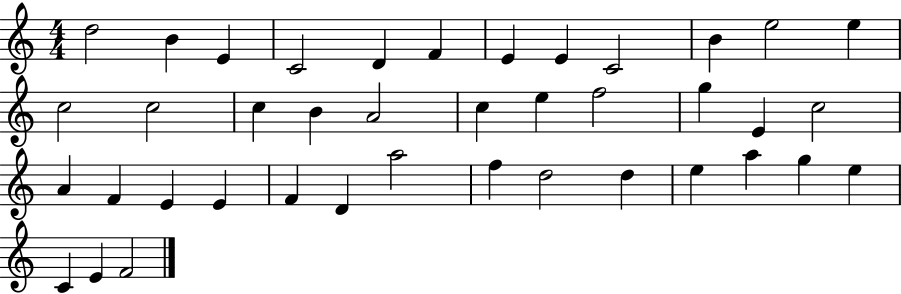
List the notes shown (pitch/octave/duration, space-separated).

D5/h B4/q E4/q C4/h D4/q F4/q E4/q E4/q C4/h B4/q E5/h E5/q C5/h C5/h C5/q B4/q A4/h C5/q E5/q F5/h G5/q E4/q C5/h A4/q F4/q E4/q E4/q F4/q D4/q A5/h F5/q D5/h D5/q E5/q A5/q G5/q E5/q C4/q E4/q F4/h